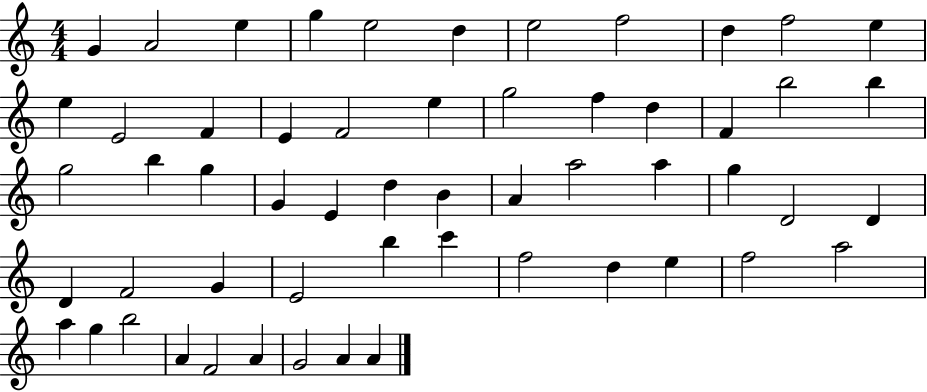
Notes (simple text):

G4/q A4/h E5/q G5/q E5/h D5/q E5/h F5/h D5/q F5/h E5/q E5/q E4/h F4/q E4/q F4/h E5/q G5/h F5/q D5/q F4/q B5/h B5/q G5/h B5/q G5/q G4/q E4/q D5/q B4/q A4/q A5/h A5/q G5/q D4/h D4/q D4/q F4/h G4/q E4/h B5/q C6/q F5/h D5/q E5/q F5/h A5/h A5/q G5/q B5/h A4/q F4/h A4/q G4/h A4/q A4/q